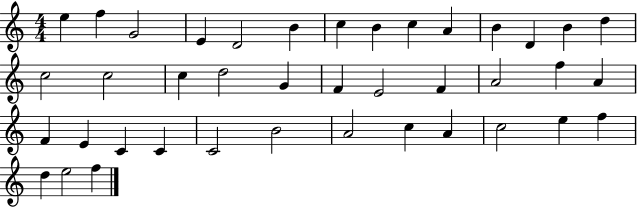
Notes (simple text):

E5/q F5/q G4/h E4/q D4/h B4/q C5/q B4/q C5/q A4/q B4/q D4/q B4/q D5/q C5/h C5/h C5/q D5/h G4/q F4/q E4/h F4/q A4/h F5/q A4/q F4/q E4/q C4/q C4/q C4/h B4/h A4/h C5/q A4/q C5/h E5/q F5/q D5/q E5/h F5/q